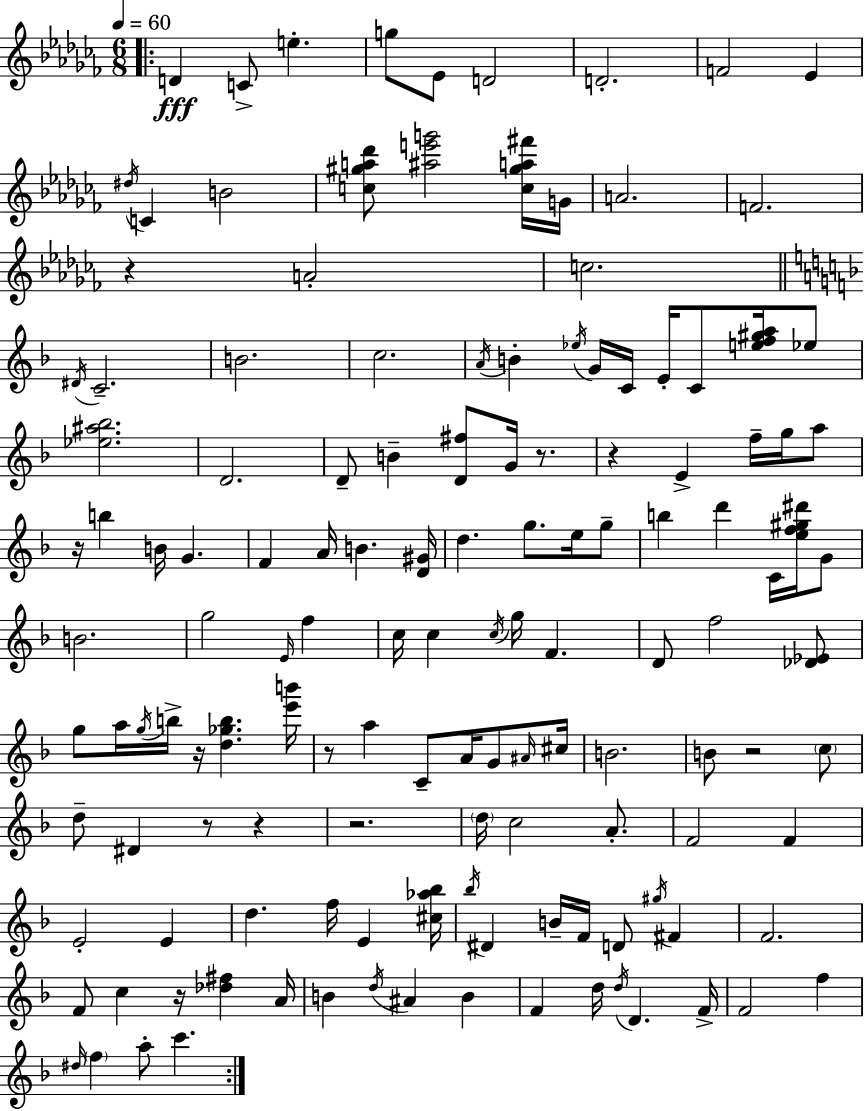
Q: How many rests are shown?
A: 11